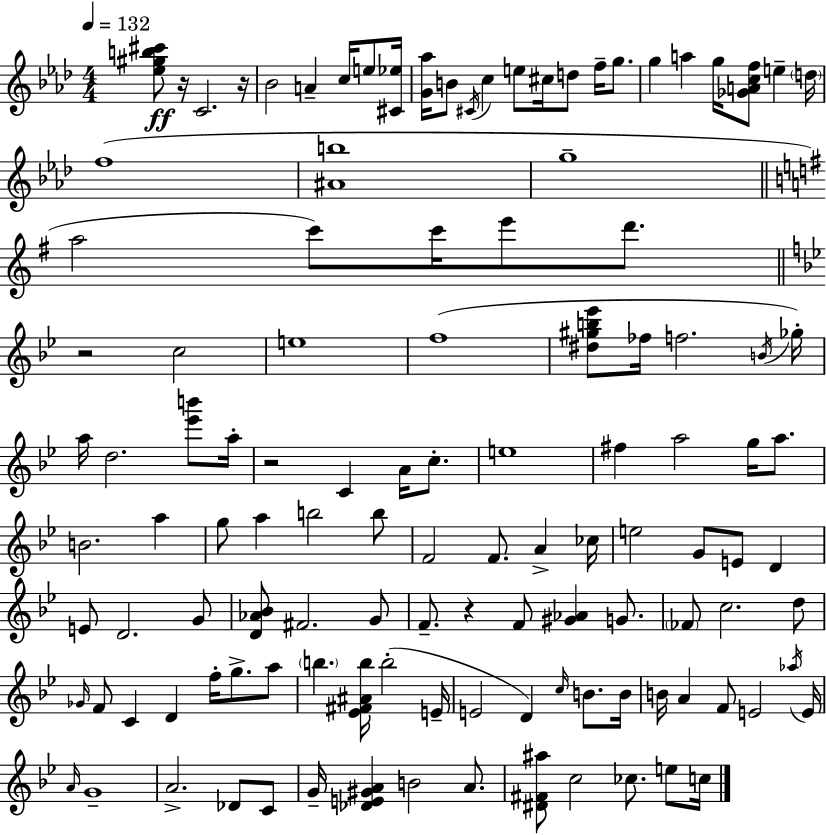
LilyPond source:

{
  \clef treble
  \numericTimeSignature
  \time 4/4
  \key f \minor
  \tempo 4 = 132
  <ees'' gis'' b'' cis'''>8\ff r16 c'2. r16 | bes'2 a'4-- c''16 e''8 <cis' ees''>16 | <g' aes''>16 b'8 \acciaccatura { cis'16 } c''4 e''8 cis''16 d''8 f''16-- g''8. | g''4 a''4 g''16 <ges' a' c'' f''>8 e''4-- \parenthesize d''16 | \break f''1( | <ais' b''>1 | g''1-- | \bar "||" \break \key g \major a''2 c'''8) c'''16 e'''8 d'''8. | \bar "||" \break \key g \minor r2 c''2 | e''1 | f''1( | <dis'' gis'' b'' ees'''>8 fes''16 f''2. \acciaccatura { b'16 }) ges''16-. | \break a''16 d''2. <ees''' b'''>8 a''16-. | r2 c'4 a'16 c''8.-. | e''1 | fis''4 a''2 g''16 a''8. | \break b'2. a''4 | g''8 a''4 b''2 b''8 | f'2 f'8. a'4-> ces''16 | e''2 g'8 e'8 d'4 | \break e'8 d'2. g'8 | <d' aes' bes'>8 fis'2. g'8 | f'8.-- r4 f'8 <gis' aes'>4 g'8. | \parenthesize fes'8 c''2. d''8 | \break \grace { ges'16 } f'8 c'4 d'4 f''16-. g''8.-> a''8 | \parenthesize b''4. <ees' fis' ais' b''>16 b''2-.( e'16-- | e'2 d'4) \grace { c''16 } b'8. b'16 | b'16 a'4 f'8 e'2 \acciaccatura { aes''16 } e'16 | \break \grace { a'16 } g'1-- | a'2.-> des'8 c'8 | g'16-- <des' e' gis' a'>4 b'2 a'8. | <dis' fis' ais''>8 c''2 ces''8. e''8 c''16 | \break \bar "|."
}